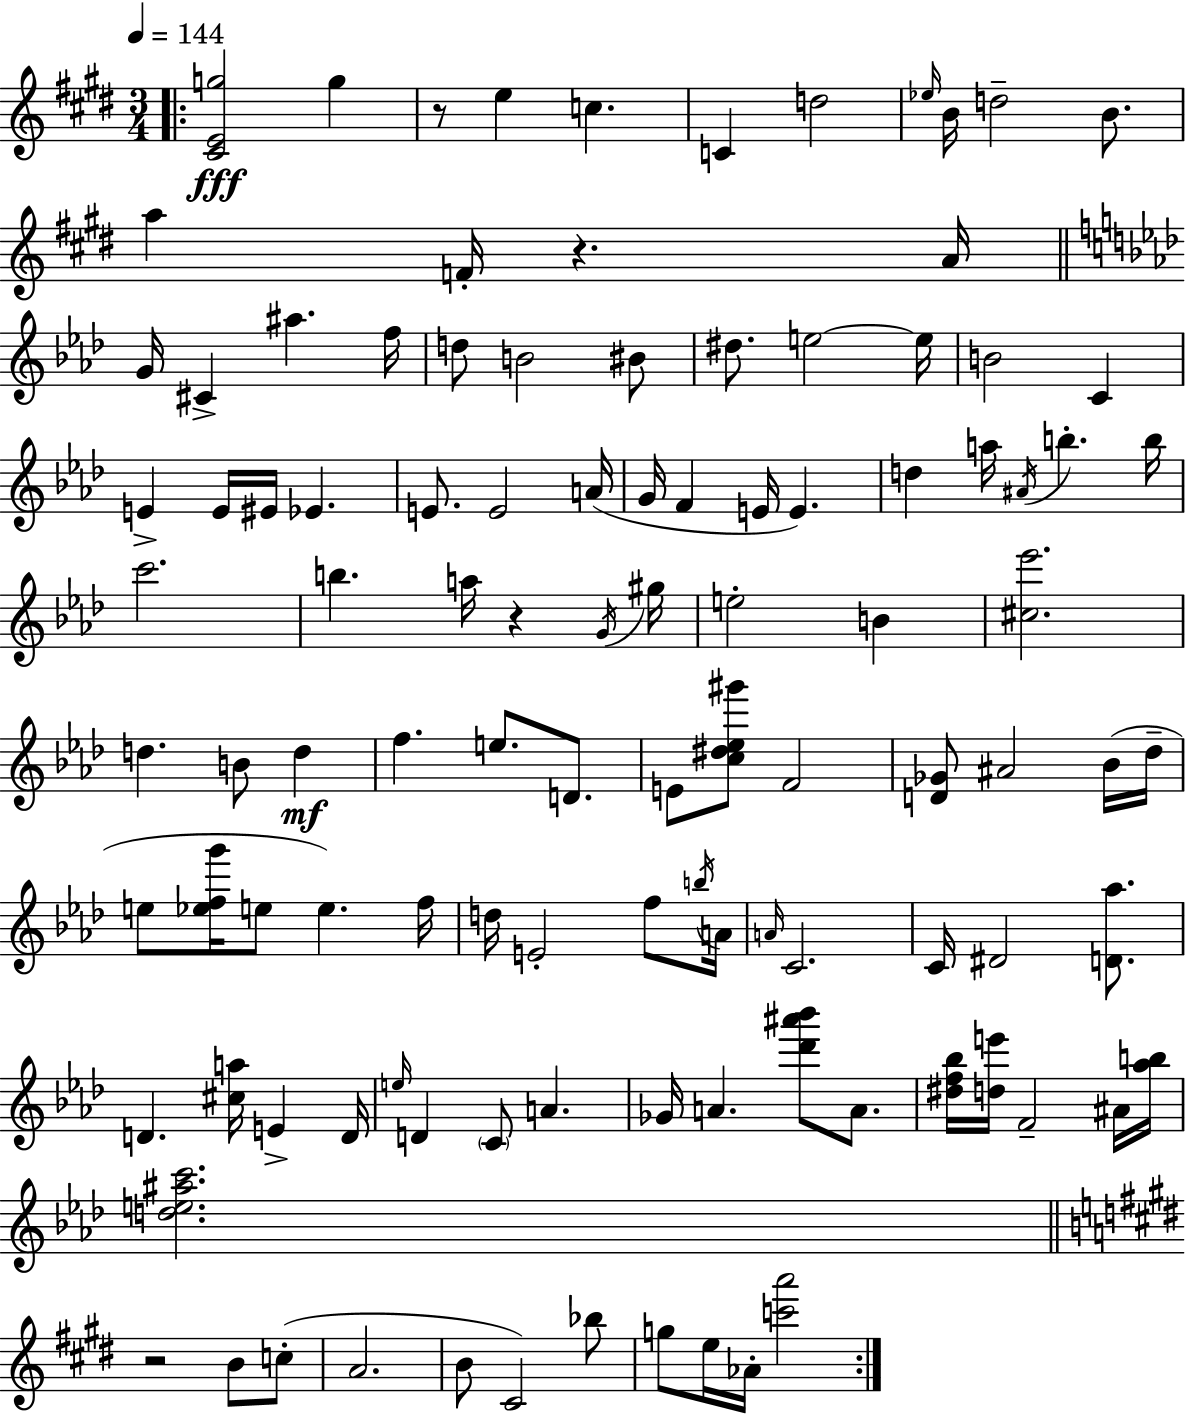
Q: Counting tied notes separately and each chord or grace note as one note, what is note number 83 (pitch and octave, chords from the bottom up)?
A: D4